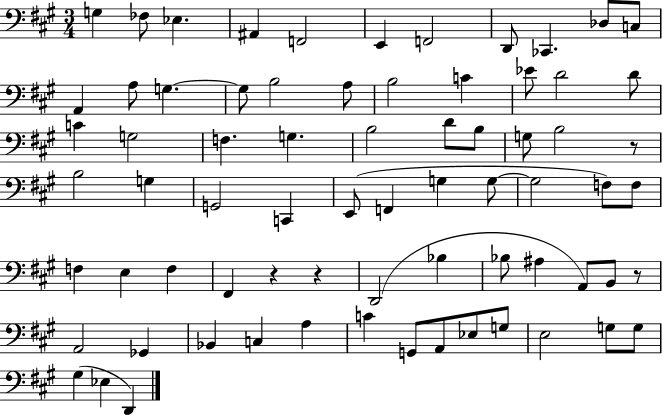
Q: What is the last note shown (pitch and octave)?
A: D2